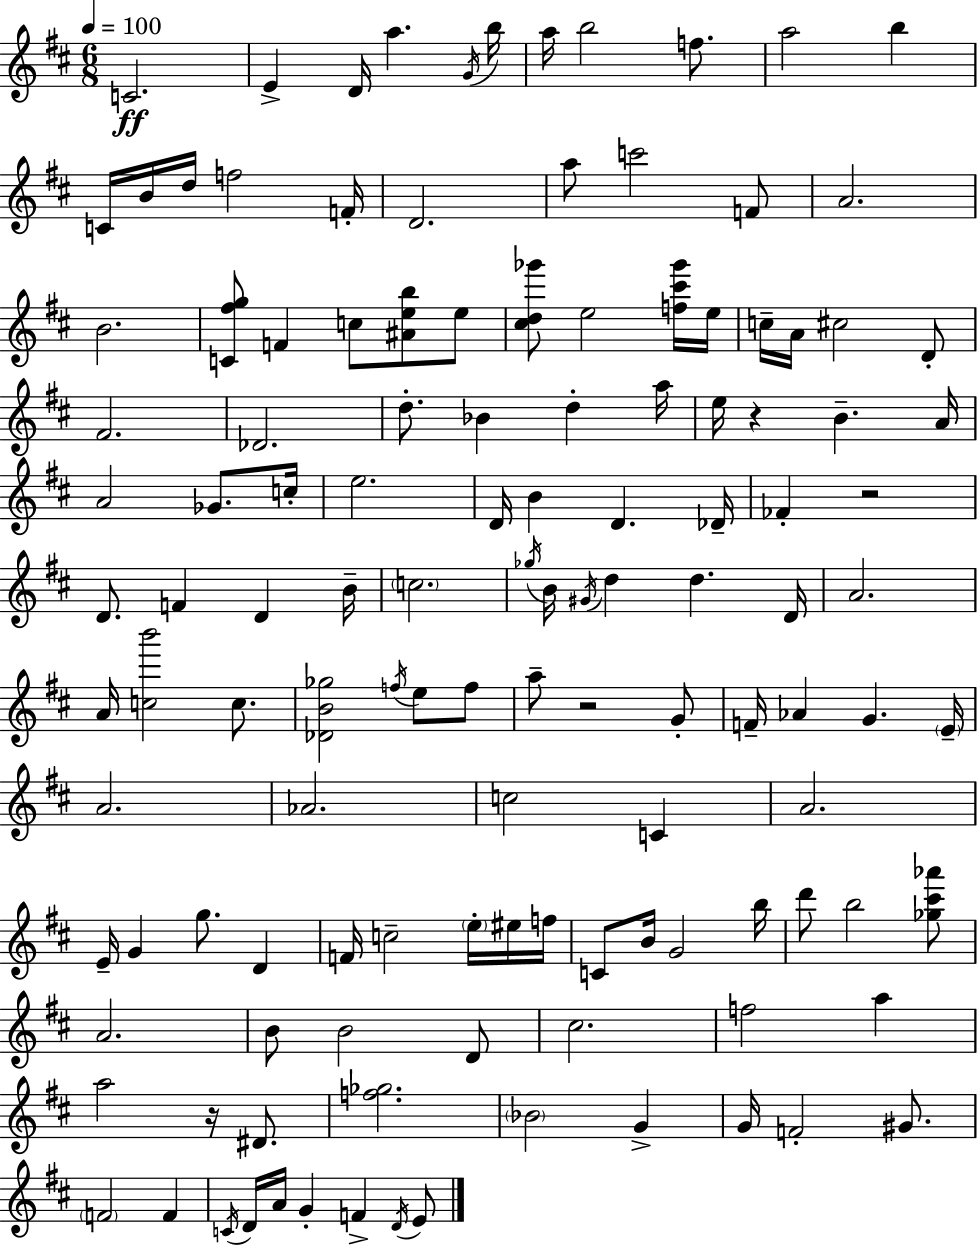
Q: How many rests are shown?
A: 4